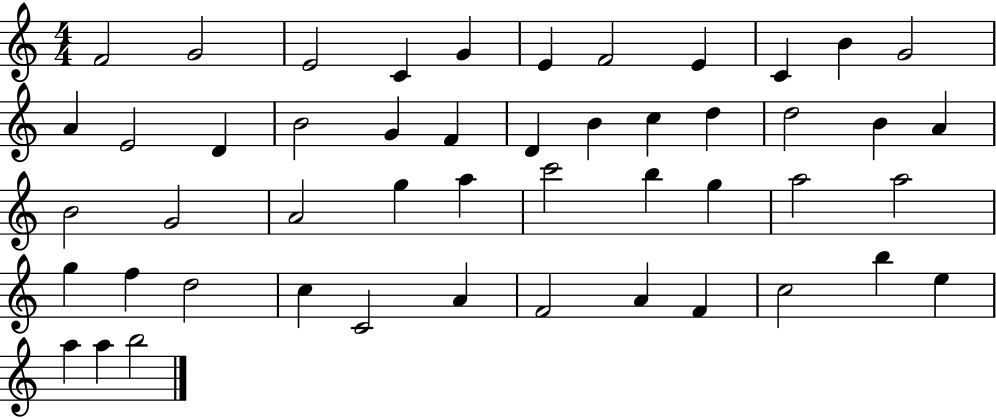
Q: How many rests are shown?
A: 0